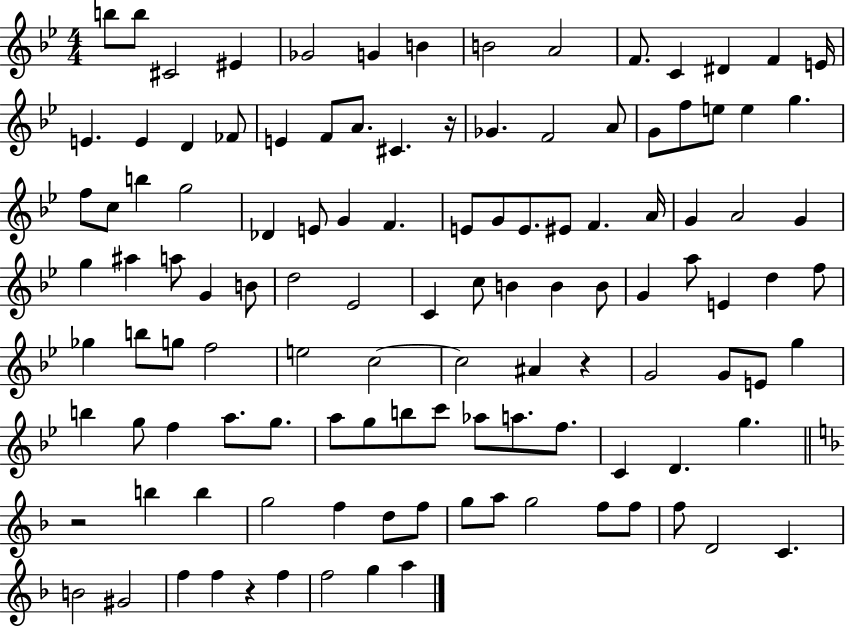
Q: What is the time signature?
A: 4/4